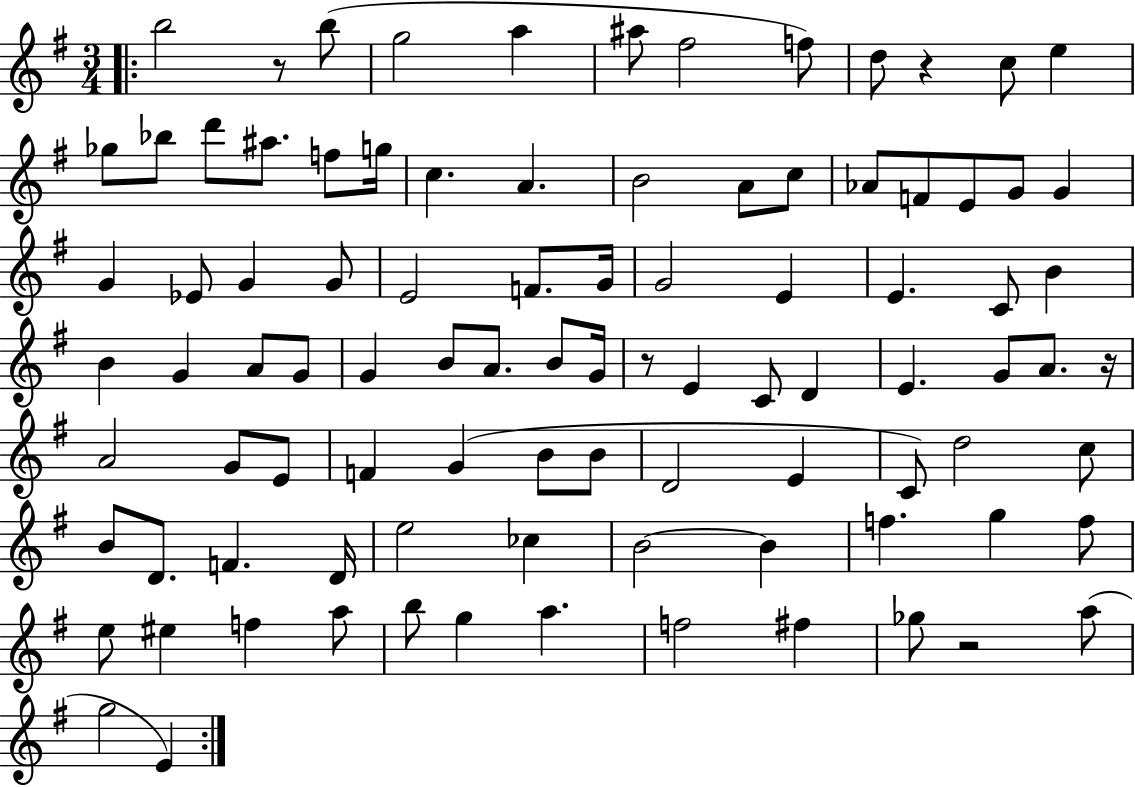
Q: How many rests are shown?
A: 5